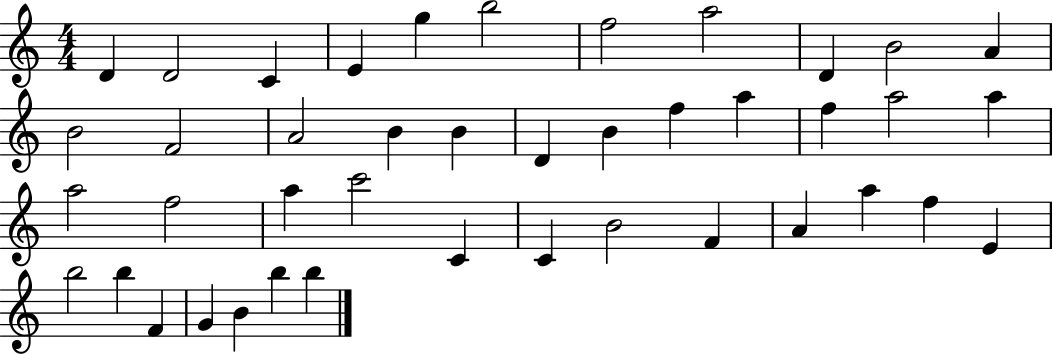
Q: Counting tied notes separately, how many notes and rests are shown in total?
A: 42